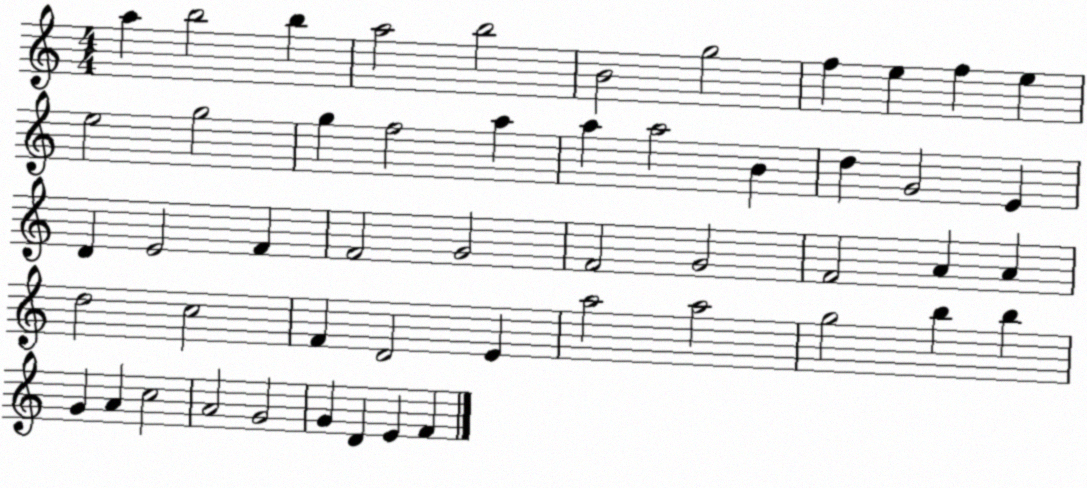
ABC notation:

X:1
T:
M:4/4
L:1/8
K:C
a2 b4 b2 | a4 b4 | B4 g4 | f2 e2 f2 e2 |
e4 g4 | g2 f4 a2 | a2 a4 B2 | d2 G4 E2 |
D2 E4 F2 | F4 G4 | F4 G4 | F4 A2 A2 |
d4 c4 | F2 D4 E2 | a4 a4 | g4 b2 b2 |
G2 A2 c4 | A4 G4 | G2 D2 E2 F2 |]